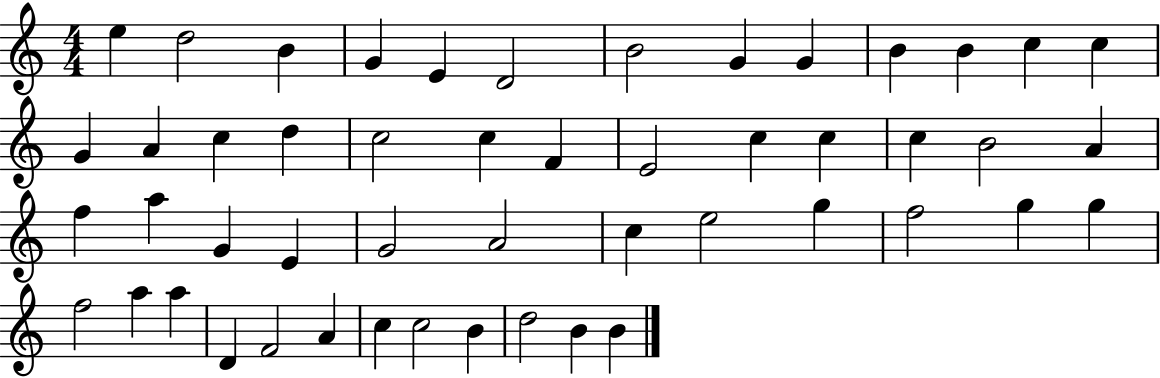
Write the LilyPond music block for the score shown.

{
  \clef treble
  \numericTimeSignature
  \time 4/4
  \key c \major
  e''4 d''2 b'4 | g'4 e'4 d'2 | b'2 g'4 g'4 | b'4 b'4 c''4 c''4 | \break g'4 a'4 c''4 d''4 | c''2 c''4 f'4 | e'2 c''4 c''4 | c''4 b'2 a'4 | \break f''4 a''4 g'4 e'4 | g'2 a'2 | c''4 e''2 g''4 | f''2 g''4 g''4 | \break f''2 a''4 a''4 | d'4 f'2 a'4 | c''4 c''2 b'4 | d''2 b'4 b'4 | \break \bar "|."
}